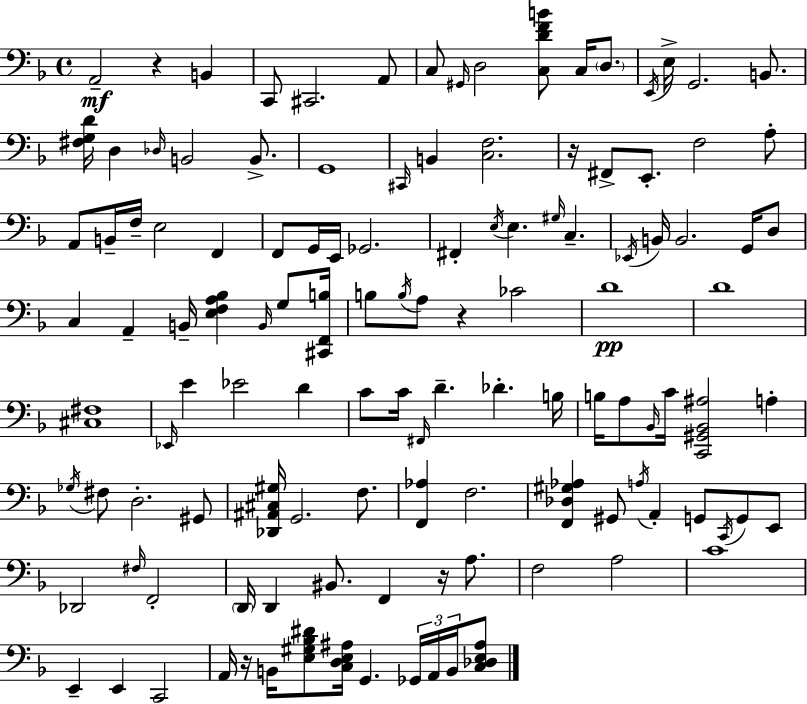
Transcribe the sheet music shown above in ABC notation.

X:1
T:
M:C
L:1/8
K:Dm clef=bass
!mf!!tenuto!A,,4 z2 =B,,2 | C,, ^C,,6 A,, | C, {^G,,/2} D,4 [C,DF=B] C,/2 D,3/2 | {/E,,/2} !accent!E,/2 G,,6 =B,,3/2 |
[^F,G,D]/2 D,2 {_D,/2} =B,,4 !accent!=B,,3/2 | G,,8 | {^C,,/2} =B,,2 [=C,F,]6 | z/2 !accent!^F,, .E,,3/2 =F,4 .A, |
A,, !tenuto!=B,,/2 !tenuto!F,/2 E,4 F,,2 | F,, G,,/2 E,,/2 _G,,6 | .^F,,2 {/E,/2} E,3 {^G,/2} !tenuto!C,3 | {/_E,,/2} =B,,/2 =B,,6 G,,/2 D, |
C,2 !tenuto!A,,2 !tenuto!=B,,/2 [E,F,A,_B,]2 {=B,,/2} G, [^C,,F,,=B,]/2 | =B, {/=B,/2} A, z2 _C4 | !pp!D8 | D8 |
[^C,^F,]8 | {_E,,/2} =E2 _E4 D2 | C C/2 {^F,,/2} !tenuto!D3 ._D3 =B,/2 | =B,/2 A, {_B,,/2} C/2 [C,,^G,,_B,,^A,]4 .=A,2 |
{/_G,/2} ^F, .D,6 ^G,, | [_D,,^A,,^C,^G,]/2 =G,,6 F,3/2 | [F,,_A,]2 F,6 | [F,,_D,^G,_A,]2 ^G,, {/=A,/2} .=A,,2 =G,, {/C,,/2} =G,, E,, |
_D,,4 {^F,/2} .=F,,4 | D,,/2 D,,2 ^B,,3/2 F,,2 z/2 A,3/2 | F,4 A,4 | C8 |
!tenuto!E,,2 E,,2 C,,4 | A,,/2 z/2 =B,,/2 [E,^G,_B,^D] [C,=D,E,^A,]/2 =G,,3 (3_G,,/2 =A,,/2 =B,,/2 [C,_D,E,^A,] |]